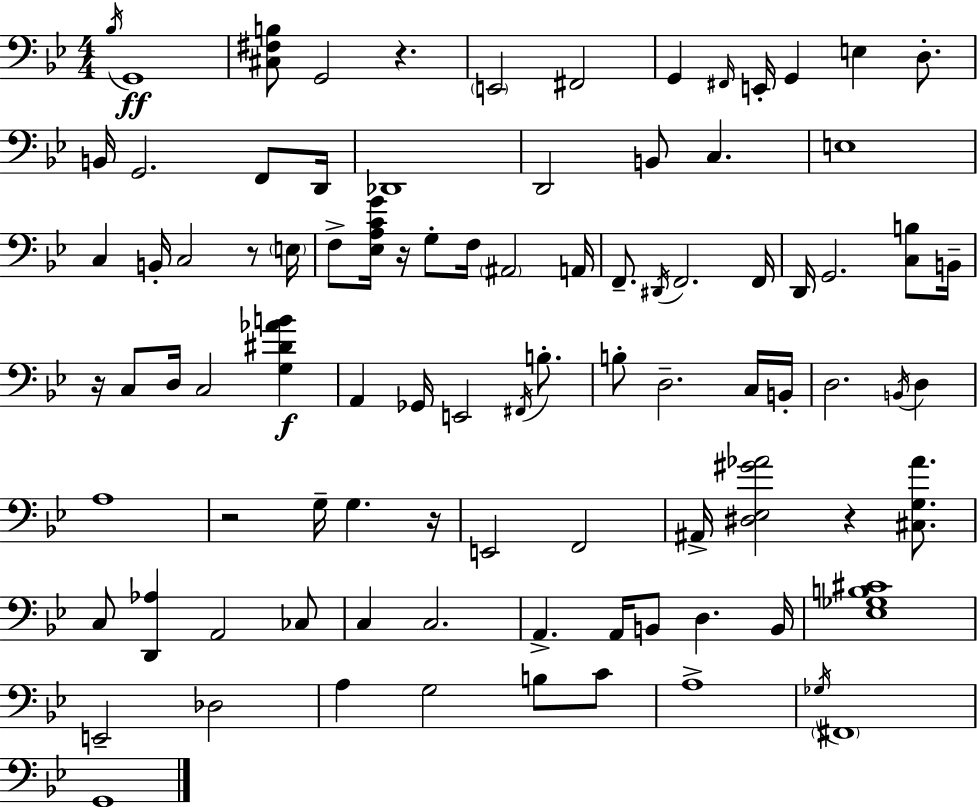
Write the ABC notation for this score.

X:1
T:
M:4/4
L:1/8
K:Bb clef=bass
{/B,/2} !ff!G,,8 | [^C,^F,=B,] G,,4 z3 | =E,,4 ^F,,4 | G,,2 {^F,,/2} .=E,,/2 G,,2 =E,2 .D,3/2 |
=B,,/2 G,,6 F,, D,,/2 | _D,,8 | D,,4 =B,, C,3 | =E,8 |
C,2 .=B,,/2 C,4 z =E,/2 | !accent!F, [E,A,CG]/2 z/2 .G, F,/2 ^A,,4 =A,,/2 | !tenuto!F,,3/2 {/^D,,/2} F,,6 F,,/2 | D,,/2 G,,6 [C,=B,] !tenuto!=B,,/2 |
z/2 C, D,/2 C,4 !f![G,^D_A=B]2 | A,,2 _G,,/2 =E,,4 {/^F,,/2} .=B,3/2 | .=B, !tenuto!D,6 C,/2 .=B,,/2 | D,6 {/=B,,/2} D,2 |
A,8 | z4 !tenuto!G,/2 G,3 z/2 | =E,,4 F,,4 | !accent!^A,,/2 [^D,E,^G_A]4 z2 [^C,=G,_A]3/2 |
C, [D,,_A,]2 =A,,4 _C, | C,2 C,6 | !accent!A,,3 A,,/2 =B,, D,3 =B,,/2 | [E,_G,=B,^C]8 |
!tenuto!=E,,4 _D,4 | A,2 G,4 =B, C | !accent!A,8 | {/_G,/2} ^F,,8 |
G,,8 |]